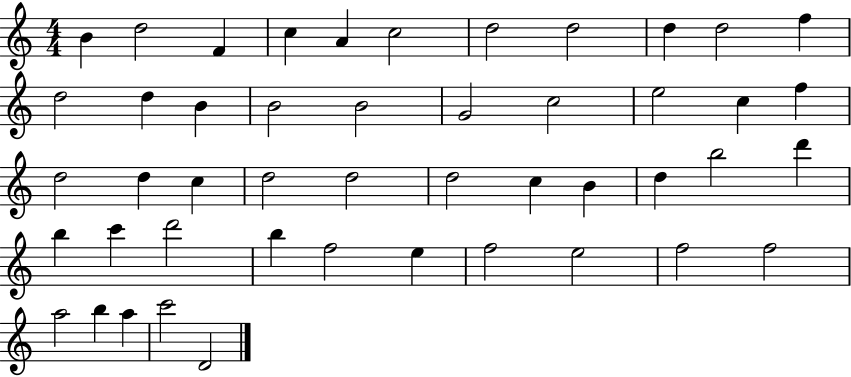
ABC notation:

X:1
T:
M:4/4
L:1/8
K:C
B2 d4 F2 | c2 A2 c4 | d4 d4 | d2 d4 f2 |
d4 d2 B2 | B4 B4 | G4 c4 | e4 c2 f2 |
d4 d2 c2 | d4 d4 | d4 c2 B2 | d2 b4 d'2 |
b2 c'2 d'4 | b2 f4 e2 | f4 e4 | f4 f4 |
a4 b2 a2 | c'4 D4 |]